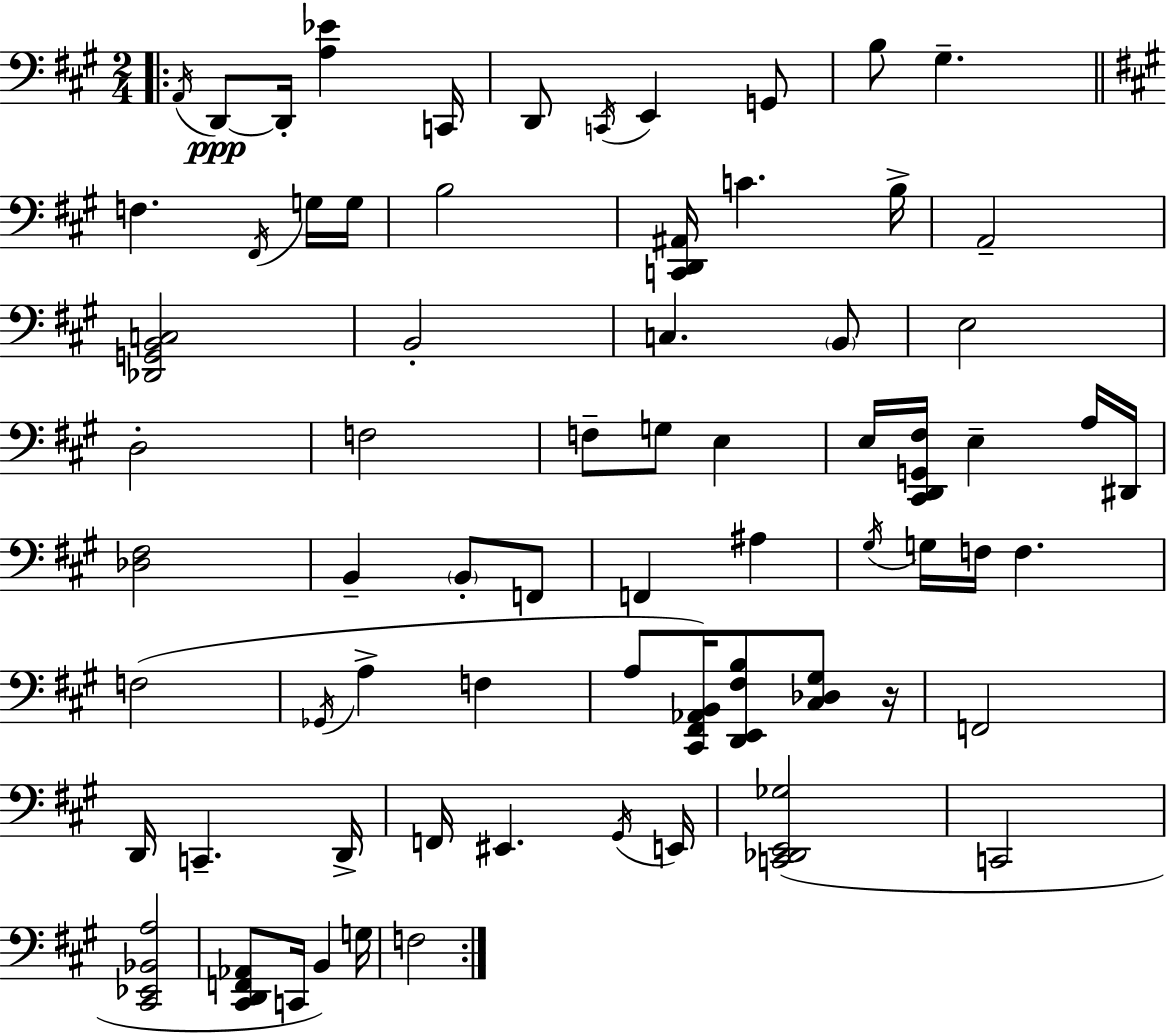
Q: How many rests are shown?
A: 1